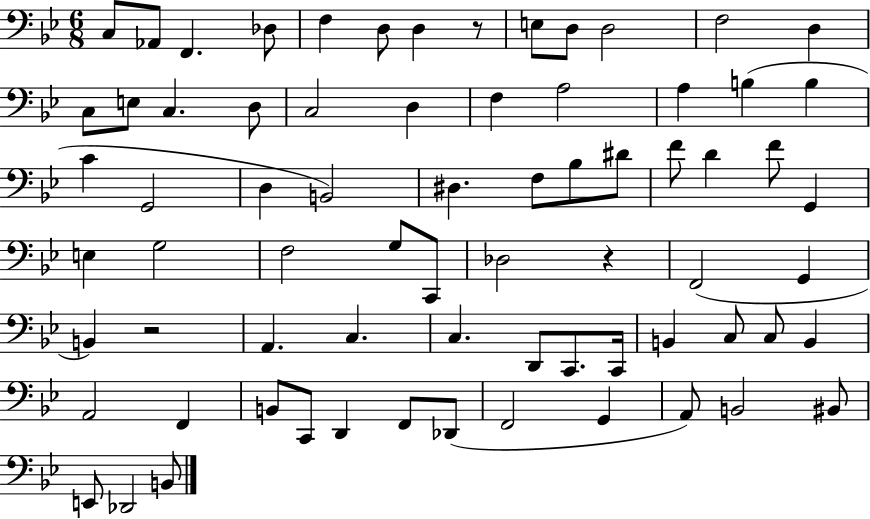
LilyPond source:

{
  \clef bass
  \numericTimeSignature
  \time 6/8
  \key bes \major
  c8 aes,8 f,4. des8 | f4 d8 d4 r8 | e8 d8 d2 | f2 d4 | \break c8 e8 c4. d8 | c2 d4 | f4 a2 | a4 b4( b4 | \break c'4 g,2 | d4 b,2) | dis4. f8 bes8 dis'8 | f'8 d'4 f'8 g,4 | \break e4 g2 | f2 g8 c,8 | des2 r4 | f,2( g,4 | \break b,4) r2 | a,4. c4. | c4. d,8 c,8. c,16 | b,4 c8 c8 b,4 | \break a,2 f,4 | b,8 c,8 d,4 f,8 des,8( | f,2 g,4 | a,8) b,2 bis,8 | \break e,8 des,2 b,8 | \bar "|."
}